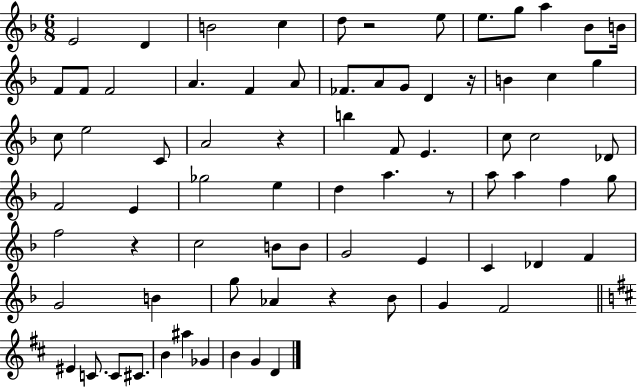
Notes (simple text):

E4/h D4/q B4/h C5/q D5/e R/h E5/e E5/e. G5/e A5/q Bb4/e B4/s F4/e F4/e F4/h A4/q. F4/q A4/e Fb4/e. A4/e G4/e D4/q R/s B4/q C5/q G5/q C5/e E5/h C4/e A4/h R/q B5/q F4/e E4/q. C5/e C5/h Db4/e F4/h E4/q Gb5/h E5/q D5/q A5/q. R/e A5/e A5/q F5/q G5/e F5/h R/q C5/h B4/e B4/e G4/h E4/q C4/q Db4/q F4/q G4/h B4/q G5/e Ab4/q R/q Bb4/e G4/q F4/h E#4/q C4/e. C4/e C#4/e. B4/q A#5/q Gb4/q B4/q G4/q D4/q